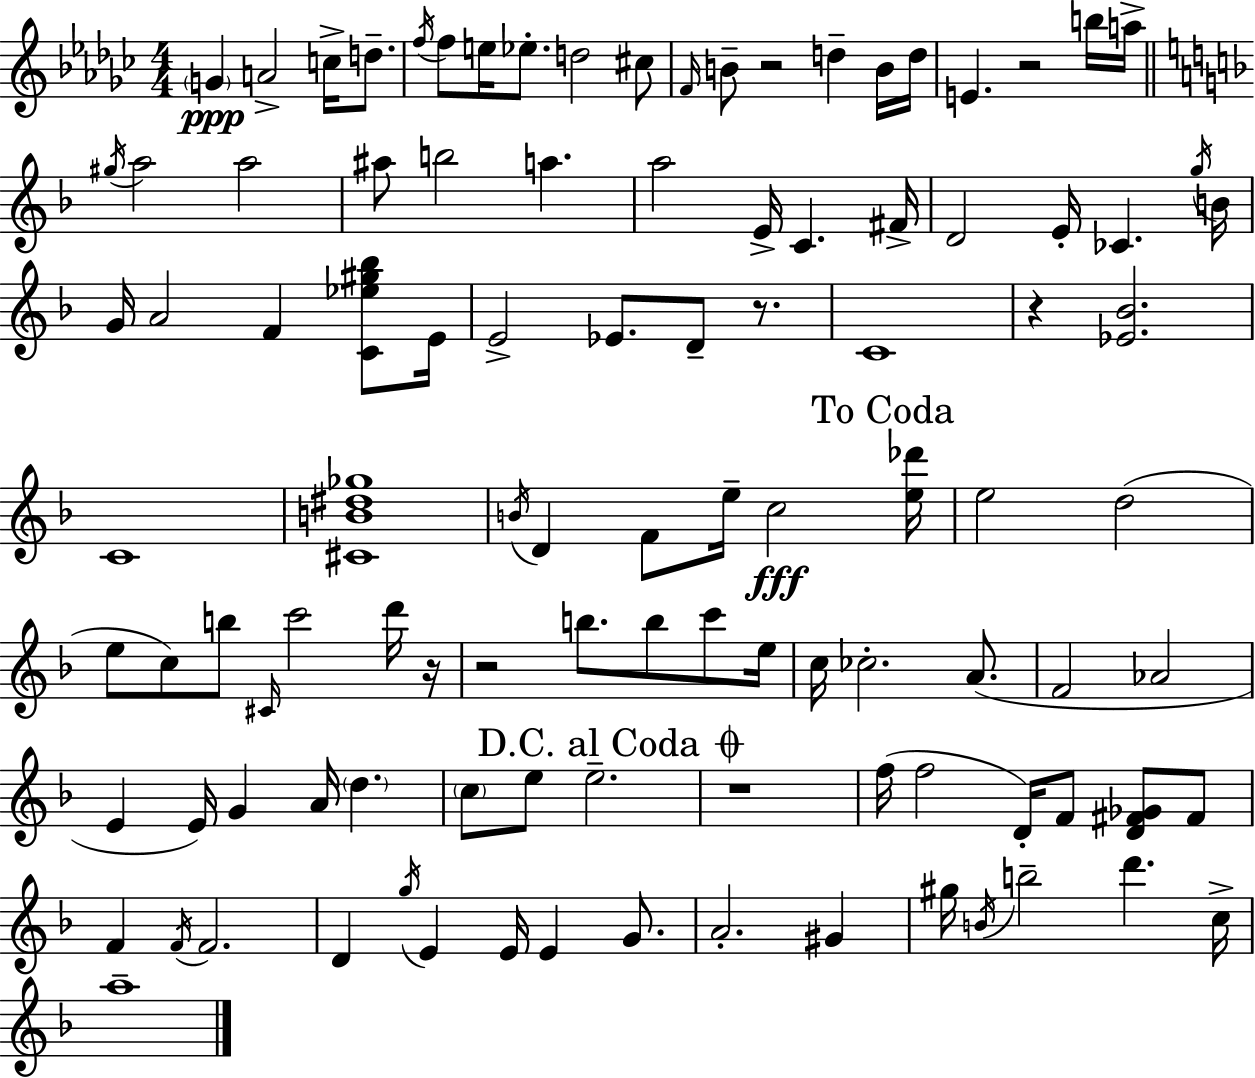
G4/q A4/h C5/s D5/e. {F5/s} F5/e E5/s Eb5/e. D5/h C#5/e {F4/s} B4/e R/h D5/q B4/s D5/s E4/q. R/h B5/s A5/s {G#5/s} A5/h A5/h A#5/e B5/h A5/q. A5/h E4/s C4/q. F#4/s D4/h E4/s Cb4/q. {G5/s} B4/s G4/s A4/h F4/q [C4,Eb5,G#5,Bb5]/e E4/s E4/h Eb4/e. D4/e R/e. C4/w R/q [Eb4,Bb4]/h. C4/w [C#4,B4,D#5,Gb5]/w {B4/s} D4/q F4/e E5/s C5/h [E5,Db6]/s E5/h D5/h E5/e C5/e B5/e {C#4/s} C6/h D6/s R/s R/h B5/e. B5/e C6/e E5/s C5/s Cb5/h. A4/e. F4/h Ab4/h E4/q E4/s G4/q A4/s D5/q. C5/e E5/e E5/h. R/w F5/s F5/h D4/s F4/e [D4,F#4,Gb4]/e F#4/e F4/q {F4/s} F4/h. D4/q {G5/s} E4/q E4/s E4/q G4/e. A4/h. G#4/q G#5/s {B4/s} B5/h D6/q. C5/s A5/w